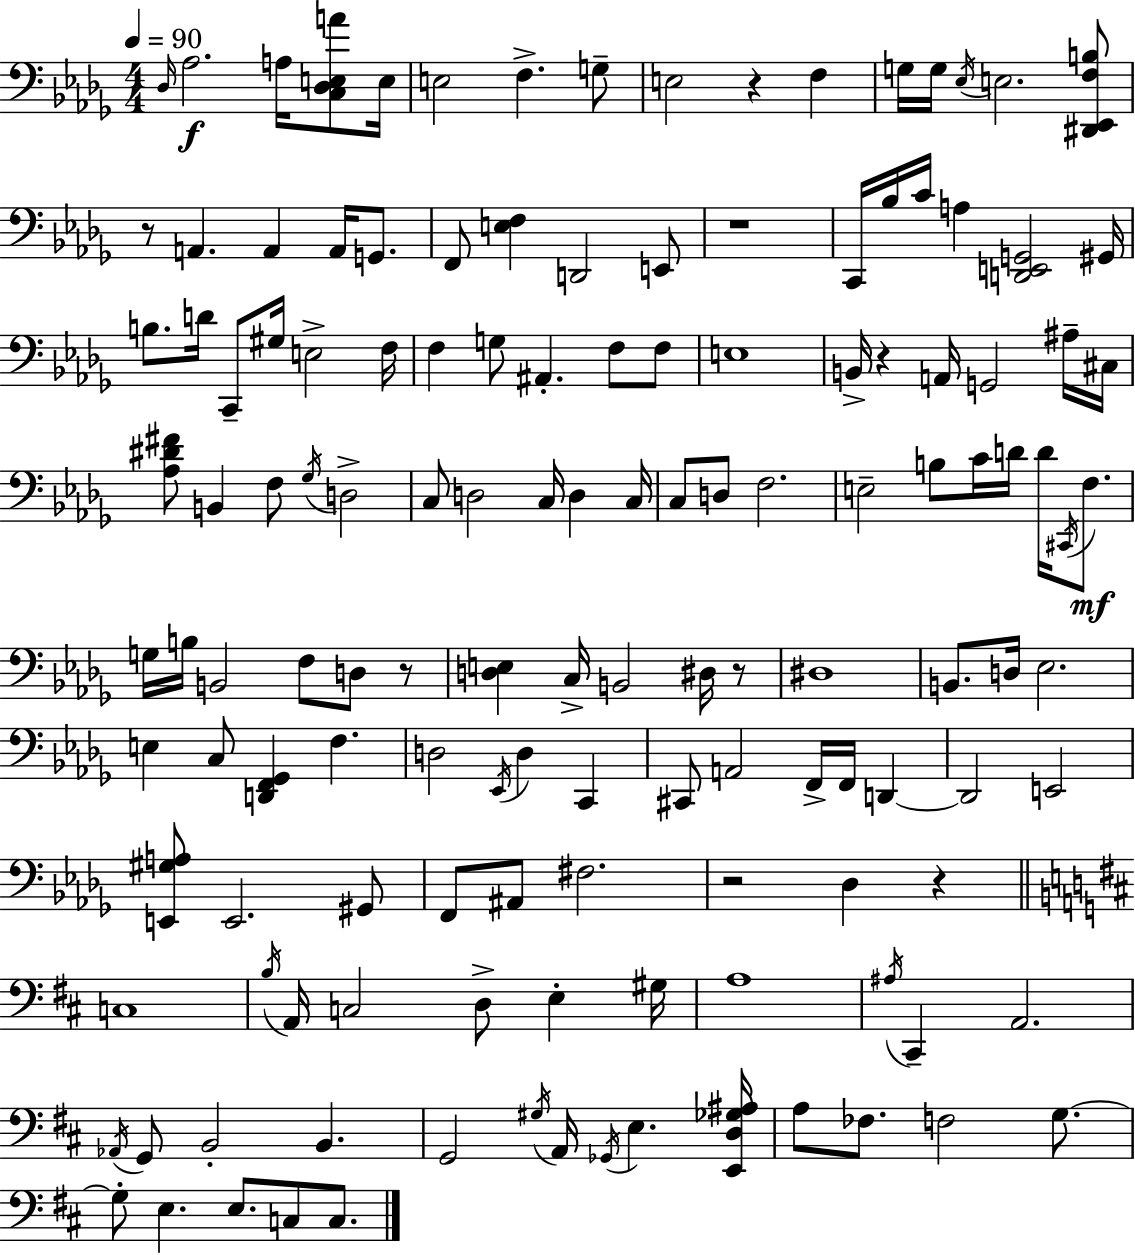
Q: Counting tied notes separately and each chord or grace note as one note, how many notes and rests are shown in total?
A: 139